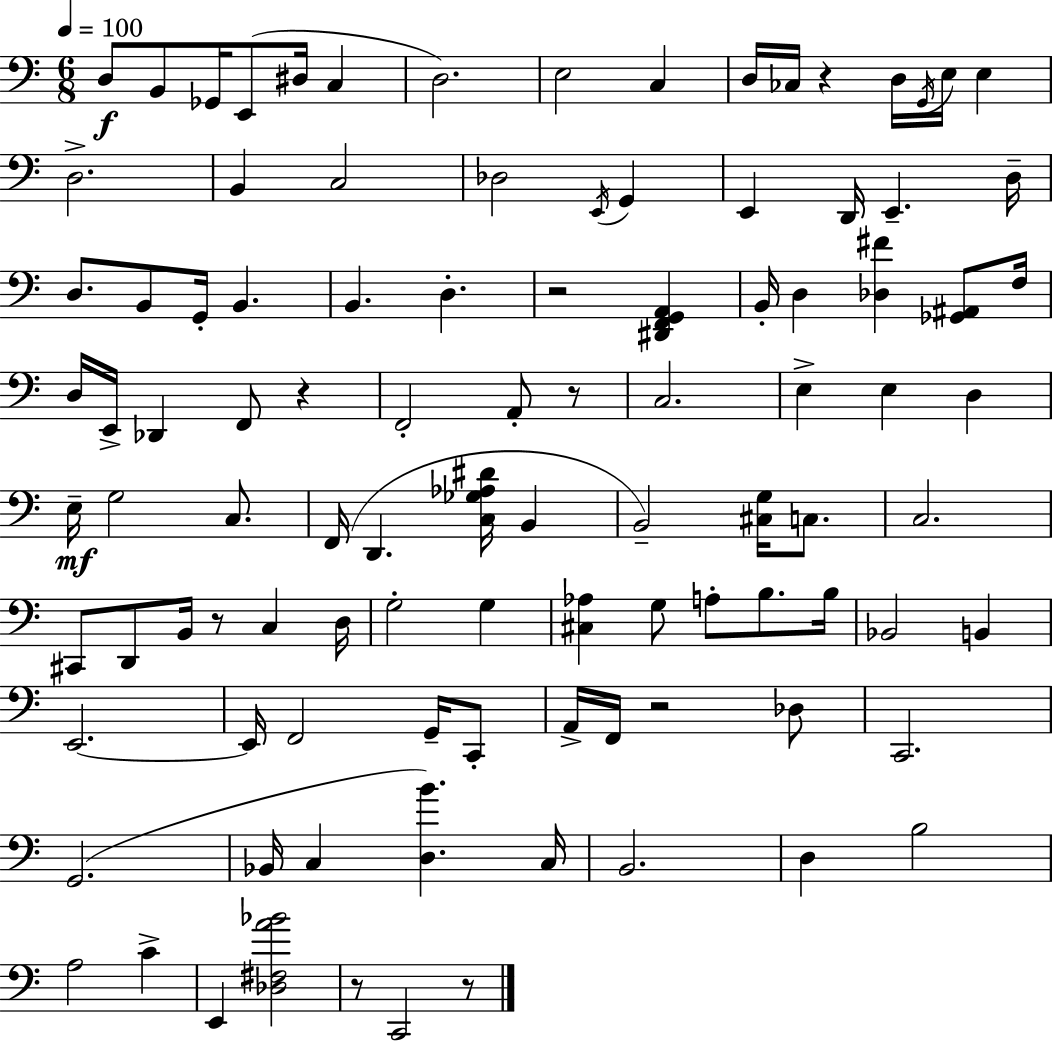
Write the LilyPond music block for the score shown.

{
  \clef bass
  \numericTimeSignature
  \time 6/8
  \key c \major
  \tempo 4 = 100
  d8\f b,8 ges,16 e,8( dis16 c4 | d2.) | e2 c4 | d16 ces16 r4 d16 \acciaccatura { g,16 } e16 e4 | \break d2.-> | b,4 c2 | des2 \acciaccatura { e,16 } g,4 | e,4 d,16 e,4.-- d16-- | \break d8. b,8 g,16-. b,4. | b,4. d4.-. | r2 <dis, f, g, a,>4 | b,16-. d4 <des fis'>4 <ges, ais,>8 f16 | \break d16 e,16-> des,4 f,8 r4 | f,2-. a,8-. r8 | c2. | e4-> e4 d4 | \break e16--\mf g2 c8. | f,16( d,4. <c ges aes dis'>16 b,4 | b,2--) <cis g>16 c8. | c2. | \break cis,8 d,8 b,16 r8 c4 d16 | g2-. g4 | <cis aes>4 g8 a8-. b8. b16 | bes,2 b,4 | \break e,2.~ | e,16 f,2 g,16-- c,8-. | a,16-> f,16 r2 des8 | c,2. | \break g,2.( | bes,16 c4 <d b'>4.) c16 | b,2. | d4 b2 | \break a2 c'4-> | e,4 <des fis a' bes'>2 | r8 c,2 r8 | \bar "|."
}